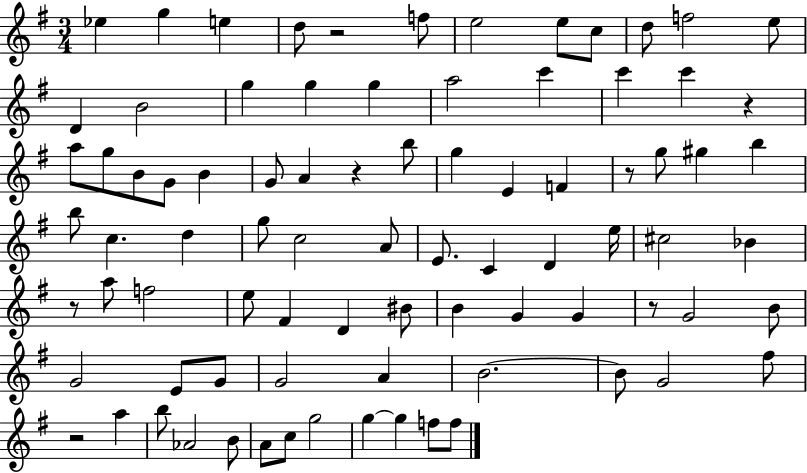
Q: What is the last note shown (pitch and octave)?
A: F5